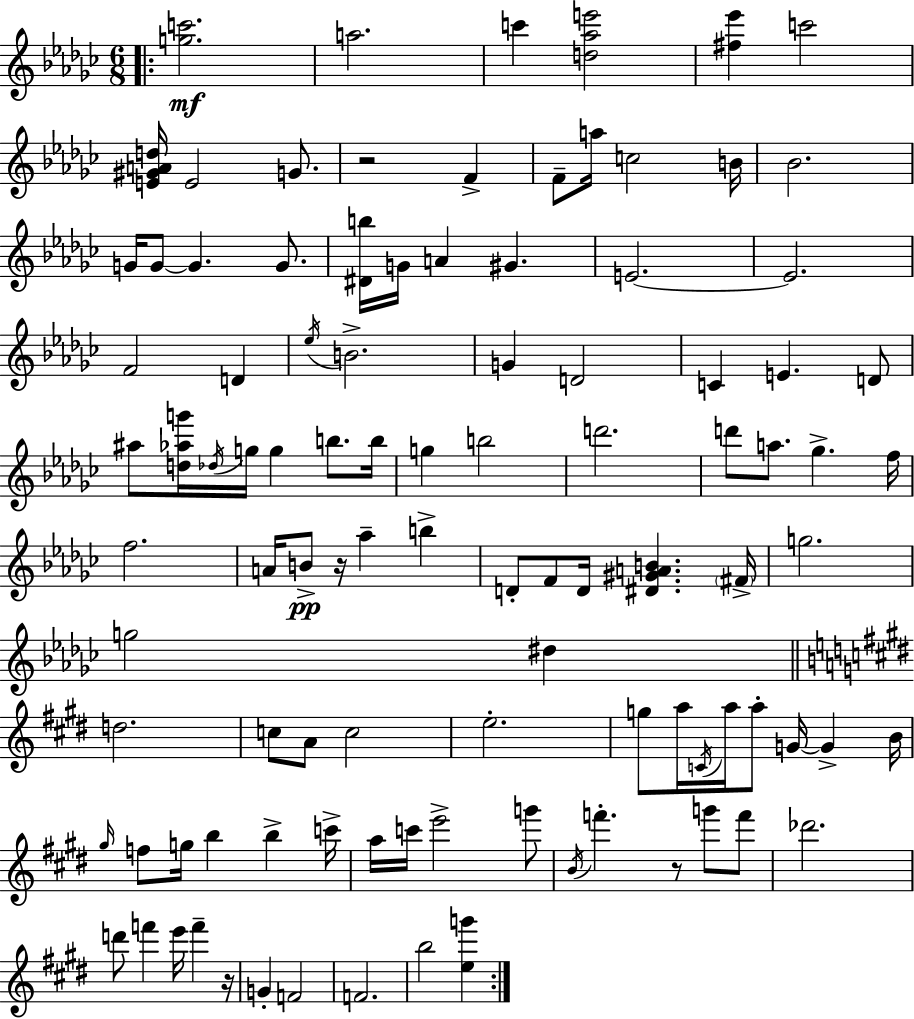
{
  \clef treble
  \numericTimeSignature
  \time 6/8
  \key ees \minor
  \repeat volta 2 { \bar ".|:" <g'' c'''>2.\mf | a''2. | c'''4 <d'' aes'' e'''>2 | <fis'' ees'''>4 c'''2 | \break <e' gis' a' d''>16 e'2 g'8. | r2 f'4-> | f'8-- a''16 c''2 b'16 | bes'2. | \break g'16 g'8~ g'4. g'8. | <dis' b''>16 g'16 a'4 gis'4. | e'2.~ | e'2. | \break f'2 d'4 | \acciaccatura { ees''16 } b'2.-> | g'4 d'2 | c'4 e'4. d'8 | \break ais''8 <d'' aes'' g'''>16 \acciaccatura { des''16 } g''16 g''4 b''8. b''16 | g''4 b''2 | d'''2. | d'''8 a''8. ges''4.-> f''16 | \break f''2. | a'16 b'8->\pp r16 aes''4-- b''4-> | d'8-. f'8 d'16 <dis' gis' a' b'>4. \parenthesize fis'16-> | g''2. | \break g''2 dis''4 | \bar "||" \break \key e \major d''2. | c''8 a'8 c''2 | e''2.-. | g''8 a''16 \acciaccatura { c'16 } a''16 a''8-. g'16~ g'4-> b'16 | \break \grace { gis''16 } f''8 g''16 b''4 b''4-> c'''16-> | a''16 c'''16 e'''2-> g'''8 | \acciaccatura { b'16 } f'''4.-. r8 g'''8 f'''8 | des'''2. | \break d'''8 f'''4 e'''16 f'''4-- r16 | g'4-. f'2 | f'2. | b''2 <e'' g'''>4 | \break }
}